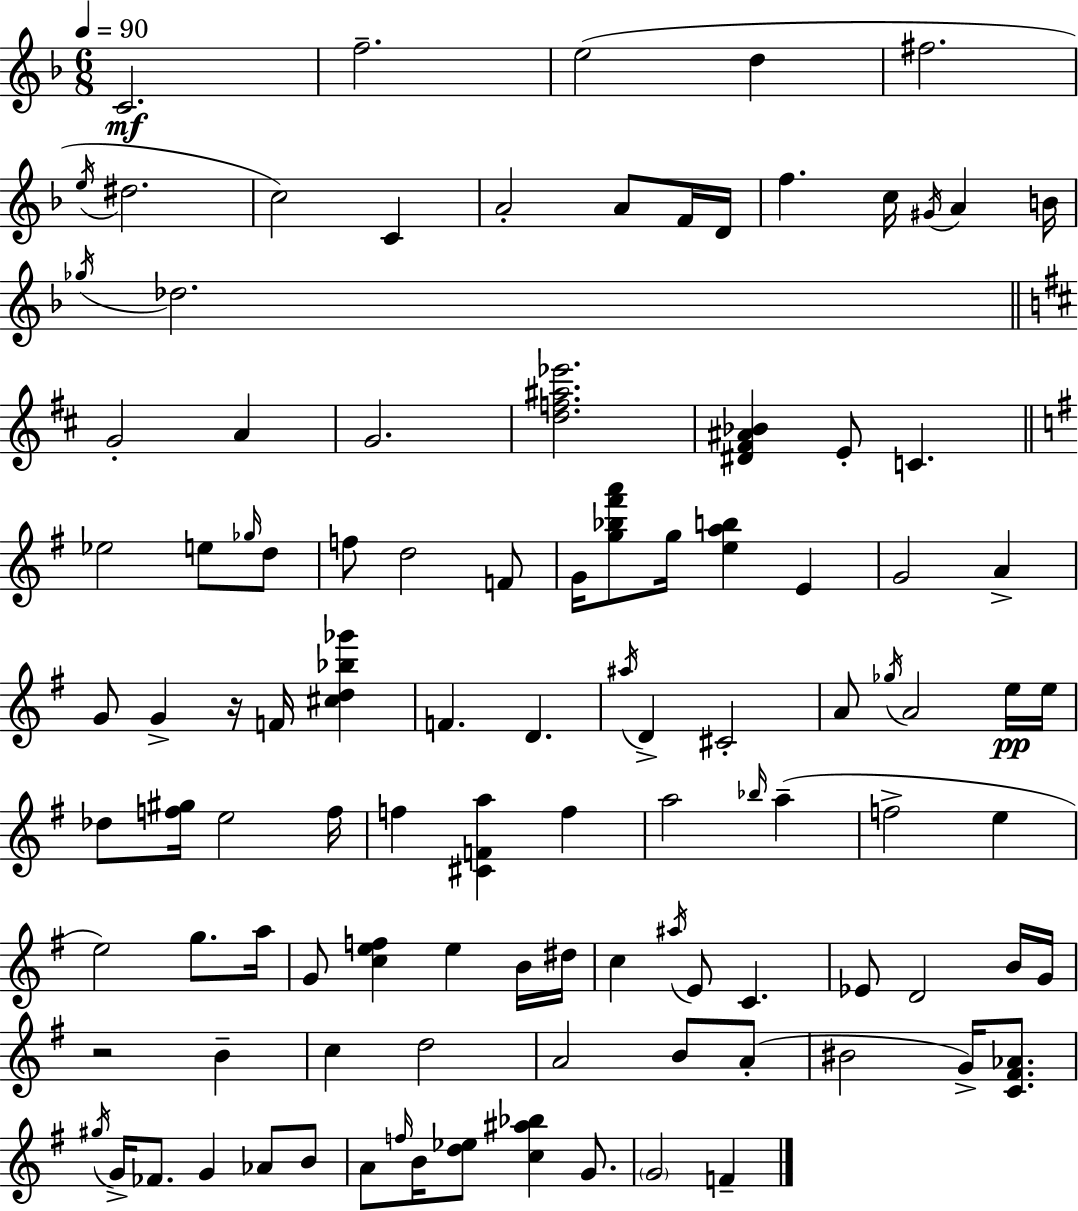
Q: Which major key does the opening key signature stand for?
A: F major